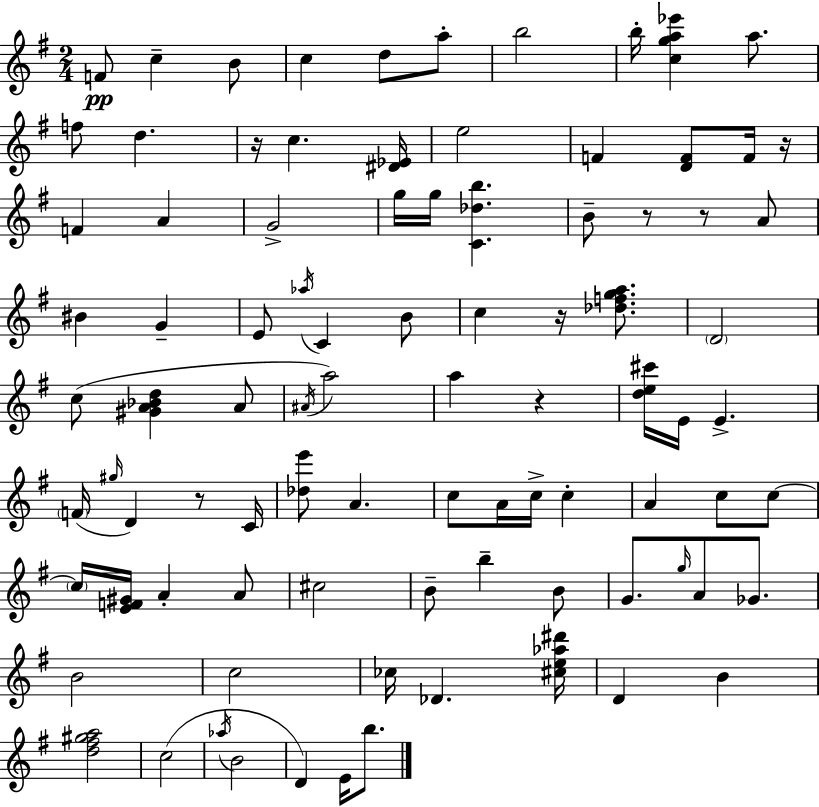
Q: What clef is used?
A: treble